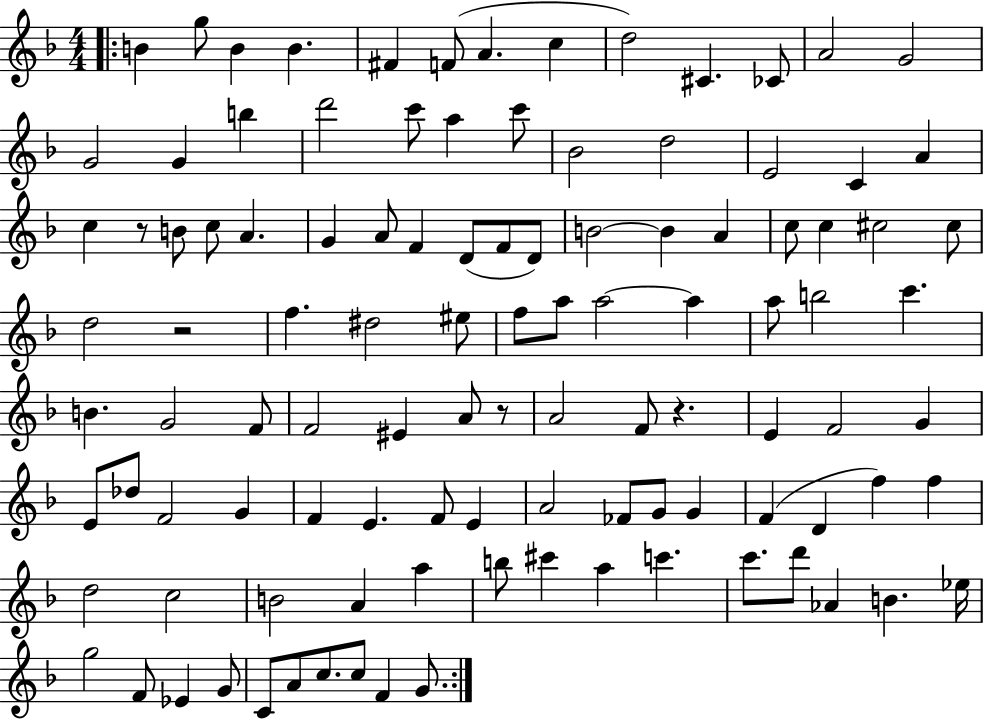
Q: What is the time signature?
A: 4/4